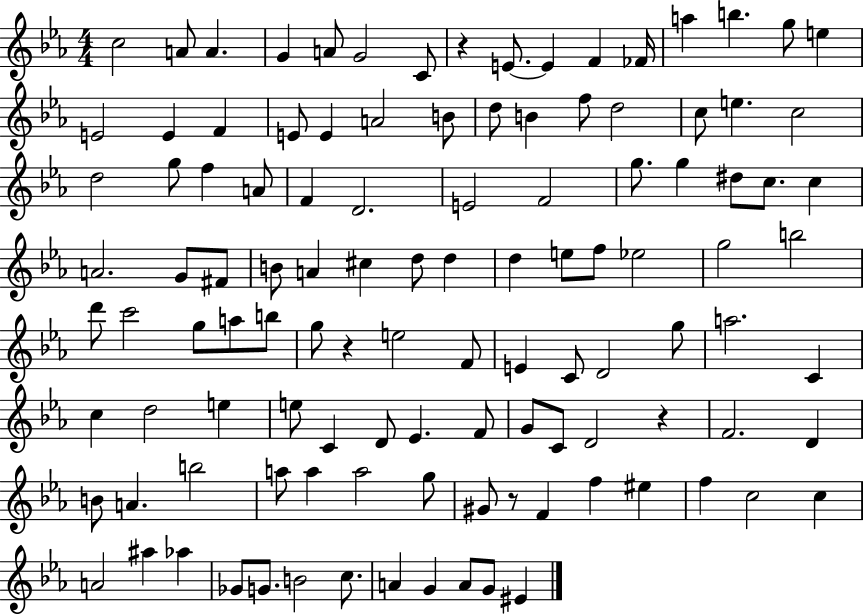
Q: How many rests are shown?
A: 4